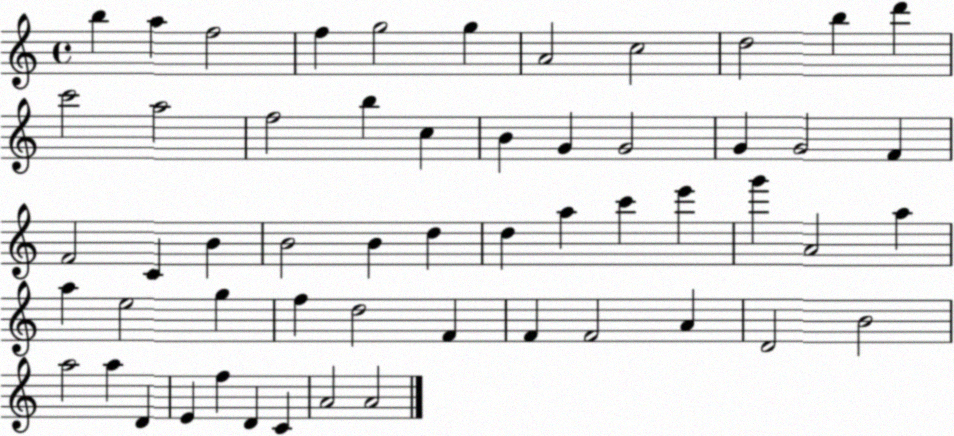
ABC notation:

X:1
T:
M:C
L:1/8
K:C
b2 a2 f4 | f2 g4 g2 | A4 c4 | d4 b2 d'2 |
c'4 a4 | f4 b2 c2 | B2 G2 G4 | G2 G4 F2 |
F4 C2 B2 | B4 B2 d2 | d2 a2 c'2 e'2 | g'2 A4 a2 |
a2 e4 g2 | f2 d4 F2 | F2 F4 A2 | D4 B4 |
a4 a2 D2 | E2 f2 D2 C2 | A4 A4 |]